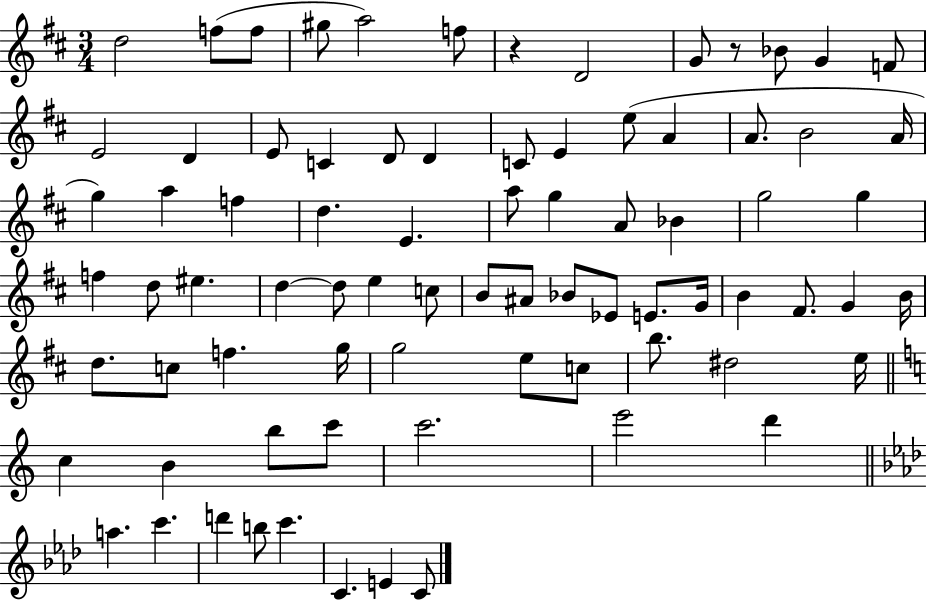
{
  \clef treble
  \numericTimeSignature
  \time 3/4
  \key d \major
  d''2 f''8( f''8 | gis''8 a''2) f''8 | r4 d'2 | g'8 r8 bes'8 g'4 f'8 | \break e'2 d'4 | e'8 c'4 d'8 d'4 | c'8 e'4 e''8( a'4 | a'8. b'2 a'16 | \break g''4) a''4 f''4 | d''4. e'4. | a''8 g''4 a'8 bes'4 | g''2 g''4 | \break f''4 d''8 eis''4. | d''4~ d''8 e''4 c''8 | b'8 ais'8 bes'8 ees'8 e'8. g'16 | b'4 fis'8. g'4 b'16 | \break d''8. c''8 f''4. g''16 | g''2 e''8 c''8 | b''8. dis''2 e''16 | \bar "||" \break \key c \major c''4 b'4 b''8 c'''8 | c'''2. | e'''2 d'''4 | \bar "||" \break \key f \minor a''4. c'''4. | d'''4 b''8 c'''4. | c'4. e'4 c'8 | \bar "|."
}